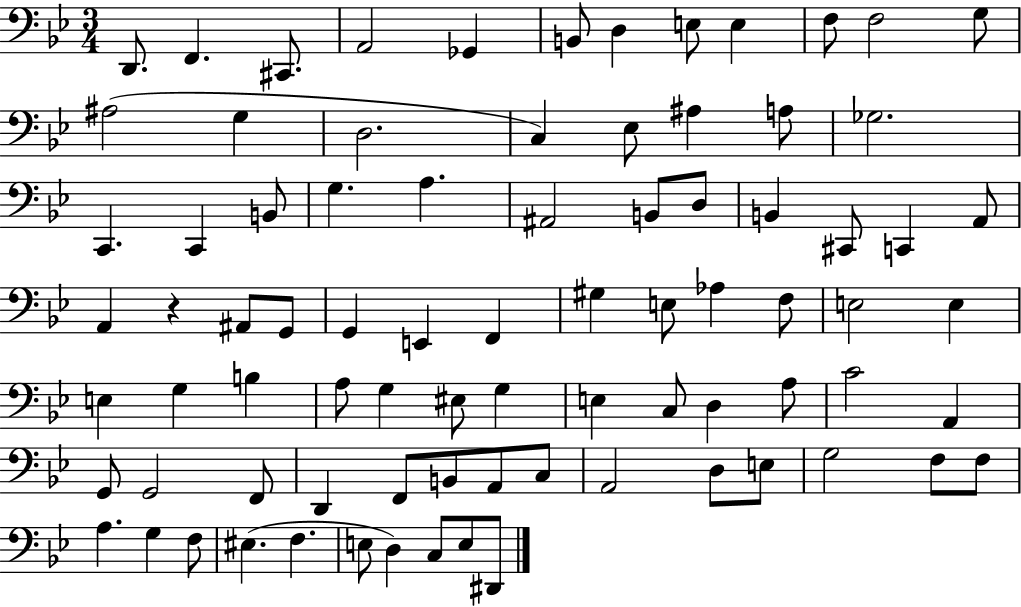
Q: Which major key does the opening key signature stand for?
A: Bb major